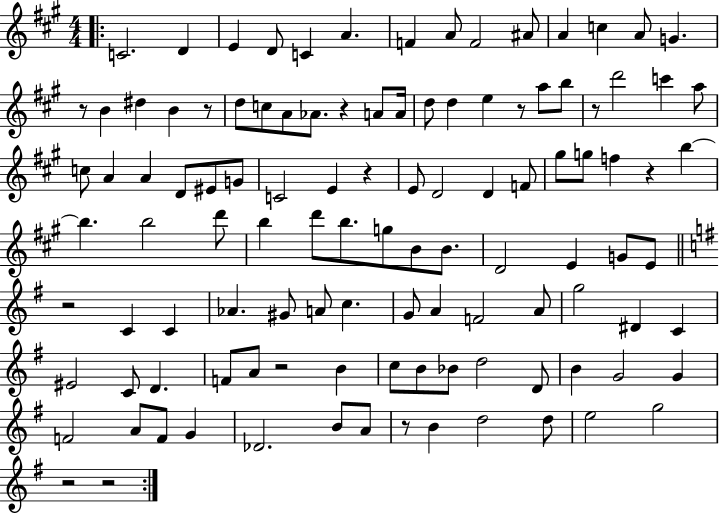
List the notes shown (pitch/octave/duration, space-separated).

C4/h. D4/q E4/q D4/e C4/q A4/q. F4/q A4/e F4/h A#4/e A4/q C5/q A4/e G4/q. R/e B4/q D#5/q B4/q R/e D5/e C5/e A4/e Ab4/e. R/q A4/e A4/s D5/e D5/q E5/q R/e A5/e B5/e R/e D6/h C6/q A5/e C5/e A4/q A4/q D4/e E#4/e G4/e C4/h E4/q R/q E4/e D4/h D4/q F4/e G#5/e G5/e F5/q R/q B5/q B5/q. B5/h D6/e B5/q D6/e B5/e. G5/e B4/e B4/e. D4/h E4/q G4/e E4/e R/h C4/q C4/q Ab4/q. G#4/e A4/e C5/q. G4/e A4/q F4/h A4/e G5/h D#4/q C4/q E#4/h C4/e D4/q. F4/e A4/e R/h B4/q C5/e B4/e Bb4/e D5/h D4/e B4/q G4/h G4/q F4/h A4/e F4/e G4/q Db4/h. B4/e A4/e R/e B4/q D5/h D5/e E5/h G5/h R/h R/h